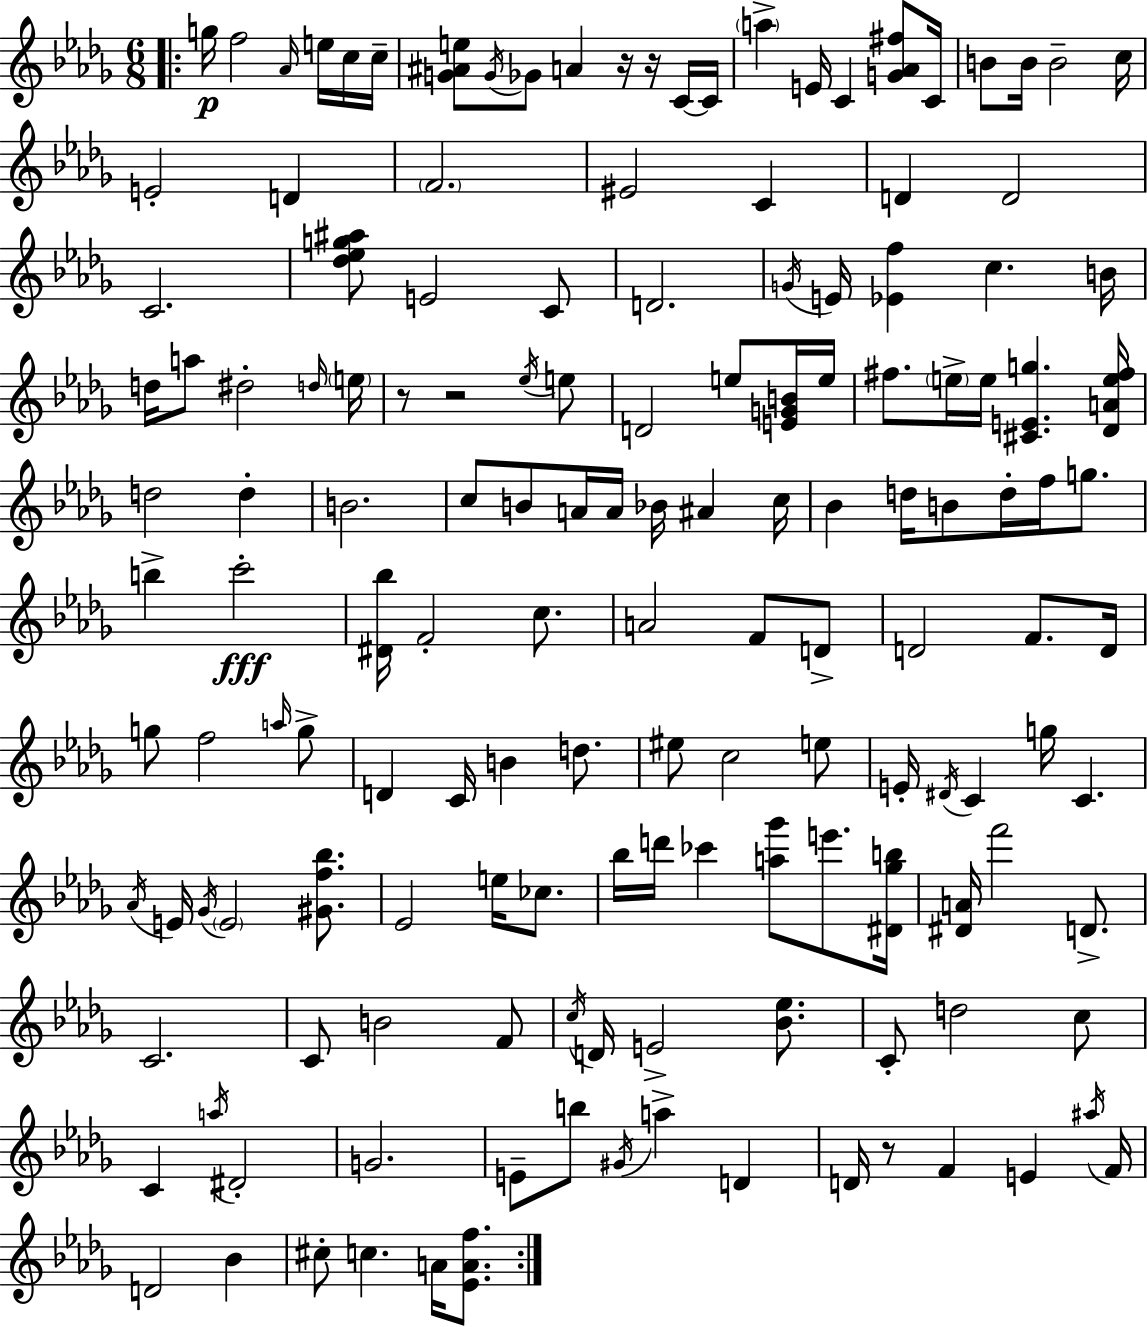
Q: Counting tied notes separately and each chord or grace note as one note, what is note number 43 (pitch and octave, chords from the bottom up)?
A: E5